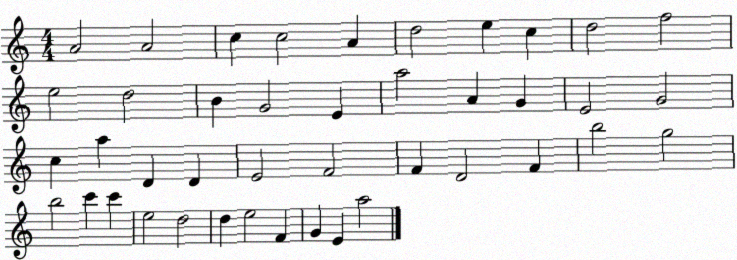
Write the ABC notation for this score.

X:1
T:
M:4/4
L:1/8
K:C
A4 A4 | c2 c4 A2 | d4 e2 c2 | d4 f4 |
e4 d4 | B2 G4 E2 | a4 A2 G2 | E4 G4 |
c2 a2 D2 D2 | E4 F4 | F2 D4 F2 | b4 g4 |
b4 c'2 c'2 | e4 d4 | d2 e4 F2 | G2 E2 a4 |]